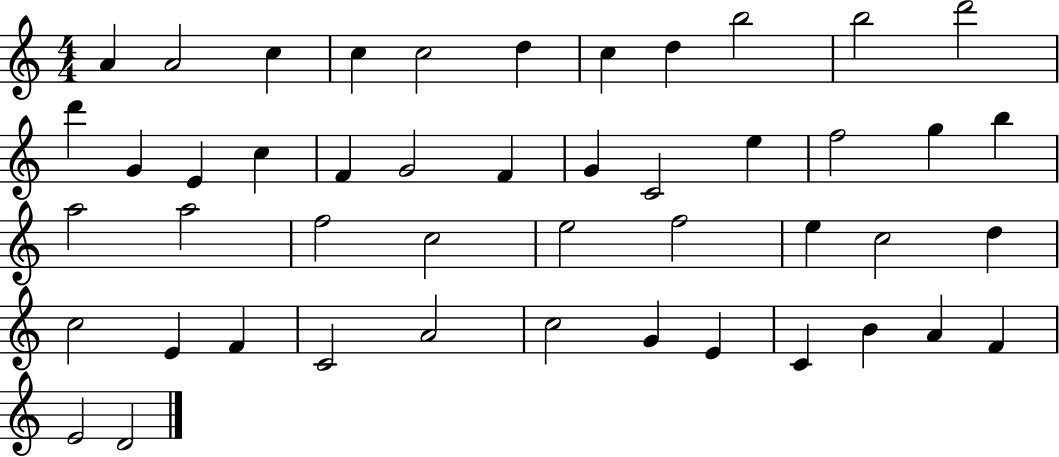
{
  \clef treble
  \numericTimeSignature
  \time 4/4
  \key c \major
  a'4 a'2 c''4 | c''4 c''2 d''4 | c''4 d''4 b''2 | b''2 d'''2 | \break d'''4 g'4 e'4 c''4 | f'4 g'2 f'4 | g'4 c'2 e''4 | f''2 g''4 b''4 | \break a''2 a''2 | f''2 c''2 | e''2 f''2 | e''4 c''2 d''4 | \break c''2 e'4 f'4 | c'2 a'2 | c''2 g'4 e'4 | c'4 b'4 a'4 f'4 | \break e'2 d'2 | \bar "|."
}